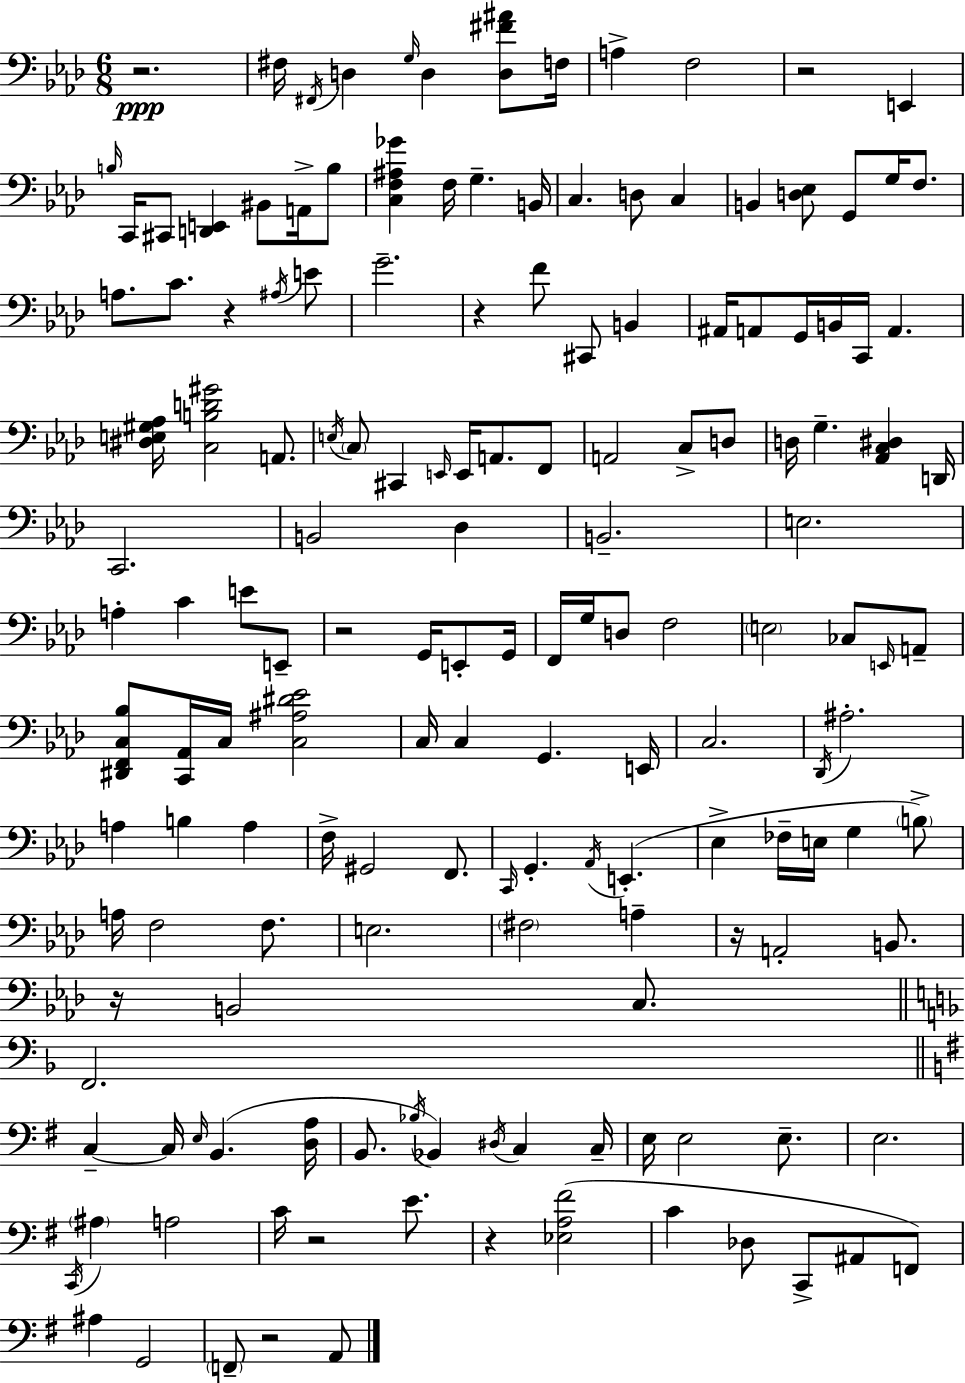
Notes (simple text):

R/h. F#3/s {F#2/s} D3/q {G3/s} D3/q [D3,F#4,A#4]/e F3/s A3/q F3/h R/h E2/q {B3/s} C2/s C#2/e [D2,E2]/q B#2/e A2/s B3/e [C3,F3,A#3,Gb4]/q F3/s G3/q. B2/s C3/q. D3/e C3/q B2/q [D3,Eb3]/e G2/e G3/s F3/e. A3/e. C4/e. R/q {A#3/s} E4/e G4/h. R/q F4/e C#2/e B2/q A#2/s A2/e G2/s B2/s C2/s A2/q. [D#3,E3,G#3,Ab3]/s [C3,B3,D4,G#4]/h A2/e. {E3/s} C3/e C#2/q {E2/s} E2/s A2/e. F2/e A2/h C3/e D3/e D3/s G3/q. [Ab2,C3,D#3]/q D2/s C2/h. B2/h Db3/q B2/h. E3/h. A3/q C4/q E4/e E2/e R/h G2/s E2/e G2/s F2/s G3/s D3/e F3/h E3/h Cb3/e {E2/s} A2/e [D#2,F2,C3,Bb3]/e [C2,Ab2]/s C3/s [C3,A#3,D#4,Eb4]/h C3/s C3/q G2/q. E2/s C3/h. {Db2/s} A#3/h. A3/q B3/q A3/q F3/s G#2/h F2/e. {C2/s} G2/q. {Ab2/s} E2/q. Eb3/q Fb3/s E3/s G3/q B3/e A3/s F3/h F3/e. E3/h. F#3/h A3/q R/s A2/h B2/e. R/s B2/h C3/e. F2/h. C3/q C3/s {E3/s} B2/q. [D3,A3]/s B2/e. {Bb3/s} Bb2/q {D#3/s} C3/q C3/s E3/s E3/h E3/e. E3/h. {C2/s} A#3/q A3/h C4/s R/h E4/e. R/q [Eb3,A3,F#4]/h C4/q Db3/e C2/e A#2/e F2/e A#3/q G2/h F2/e R/h A2/e